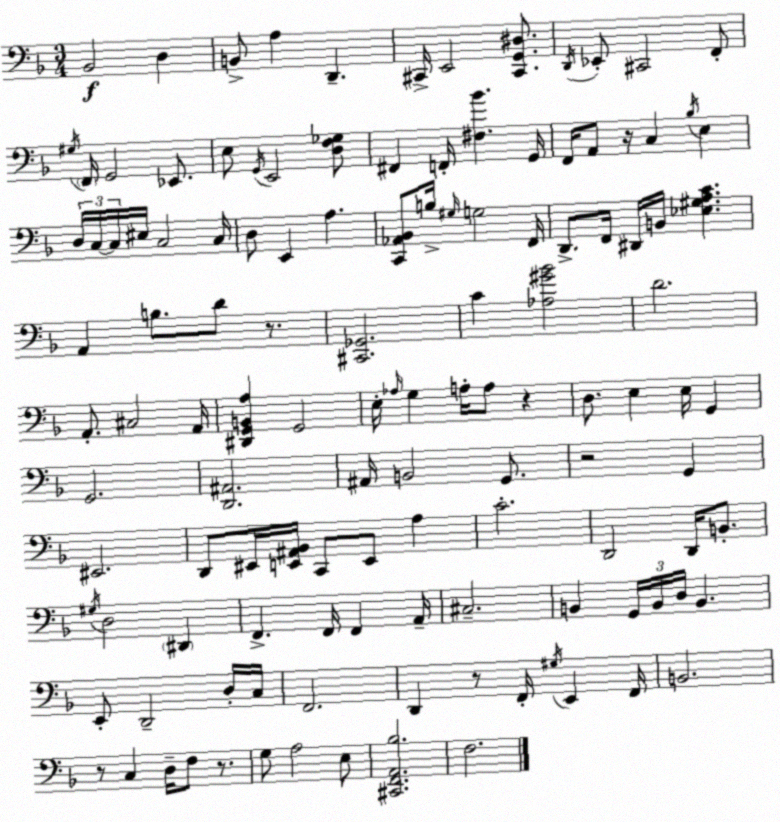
X:1
T:
M:3/4
L:1/8
K:Dm clef=bass
!f!B,,4 D,2 | !accent!=B,, A,2 !tenuto!D,,3 | !accent!^C,,/2 E,,4 [^C,,G,,^D,]3/2 | {/D,,/2} ._E,, ^C,,4 .F,, |
{/^G,/2} F,,/2 =G,,4 _E,,3/2 | E, {/G,,/2} E,,4 [D,F,_G,] | ^F,,2 .=F,,/2 [^F,B]3 G,,/2 | F,,/2 A,, z/2 C,2 {/B,/2} E,2 |
(3D,/2 C,/2- C,/2 ^E,/2 C,4 C,/2 | D, E,,2 A,3 | [C,,_A,,B,,] !accent!=B,/2 {^G,/2} =G,4 F,,/2 | !accent!D,,3/2 F,,/2 ^D,,/2 =B,,/2 [_E,^G,A,C]3 |
A,,2 =B,3/2 D z3/2 | [^C,,_G,,]6 | C2 [_A,^GB]4 | D6 |
.A,,3/2 ^C,4 A,,/2 | [^D,,G,,=B,,A,]2 G,,4 | .E,/2 {_A,/2} G,2 .=A,/2 =A, z2 | D,3/2 E,2 E,/2 G,,2 |
G,,6 | [D,,^A,,]6 | ^A,,/2 =B,,4 G,,3/2 | z4 G,,2 |
^E,,6 | D,, ^E,,/2 [=E,,^A,,B,,]/2 C,, =E,, =A,2 | .C6 | D,,4 D,,/2 .=B,,3/2 |
{/^G,/2} D,4 ^D,,2 | !accent!F,,3 F,,/2 F,,2 !tenuto!A,,/2 | !tenuto!^C,6 | =B,,2 (3G,,/2 =B,,/2 D,/2 =B,,3 |
.E,, !tenuto!D,,4 .D,/2 C,/2 | F,,6 | D,,2 z .F,,/2 {/^G,/2} E,,2 F,,/2 | =B,,6 |
z C,2 !tenuto!D,/2 F, z3/2 | G, A,4 E, | [^C,,F,,A,,B,]6 | F,6 |]